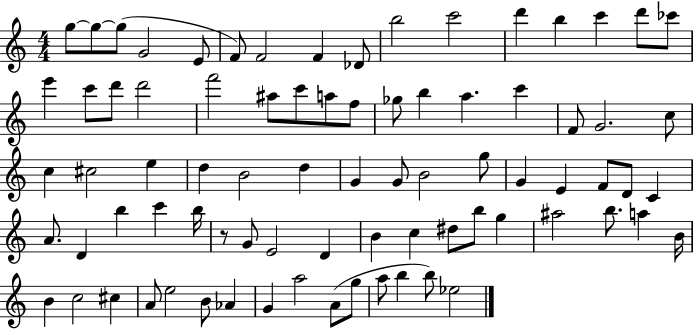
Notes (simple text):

G5/e G5/e G5/e G4/h E4/e F4/e F4/h F4/q Db4/e B5/h C6/h D6/q B5/q C6/q D6/e Cb6/e E6/q C6/e D6/e D6/h F6/h A#5/e C6/e A5/e F5/e Gb5/e B5/q A5/q. C6/q F4/e G4/h. C5/e C5/q C#5/h E5/q D5/q B4/h D5/q G4/q G4/e B4/h G5/e G4/q E4/q F4/e D4/e C4/q A4/e. D4/q B5/q C6/q B5/s R/e G4/e E4/h D4/q B4/q C5/q D#5/e B5/e G5/q A#5/h B5/e. A5/q B4/s B4/q C5/h C#5/q A4/e E5/h B4/e Ab4/q G4/q A5/h A4/e G5/e A5/e B5/q B5/e Eb5/h